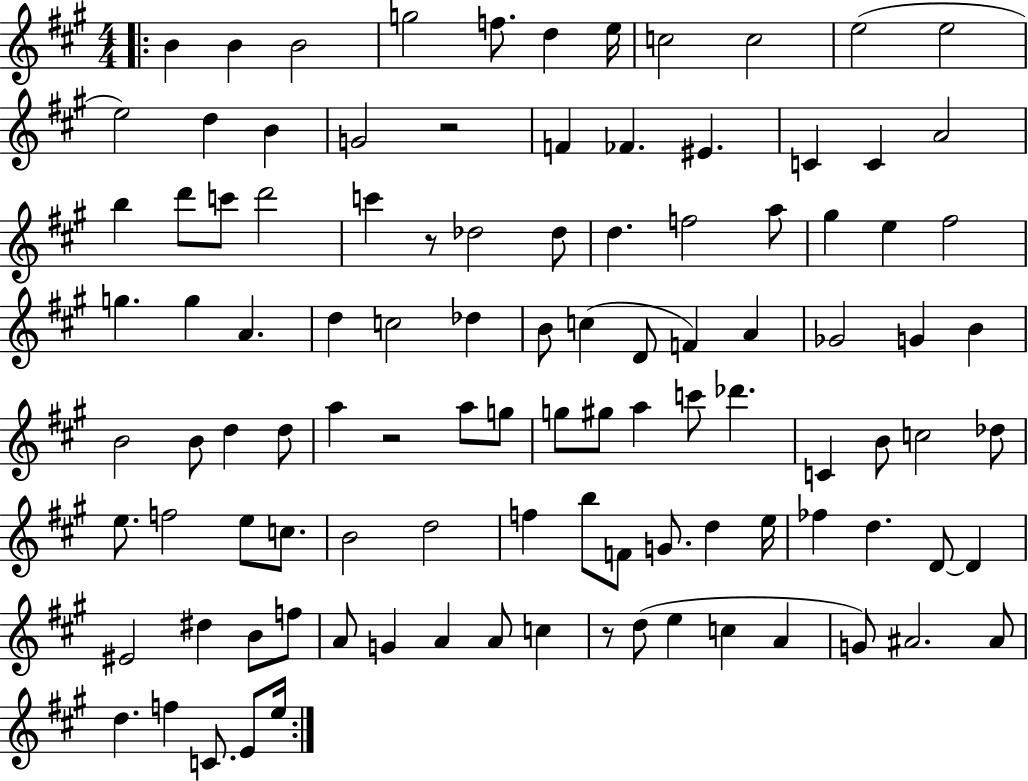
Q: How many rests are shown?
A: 4